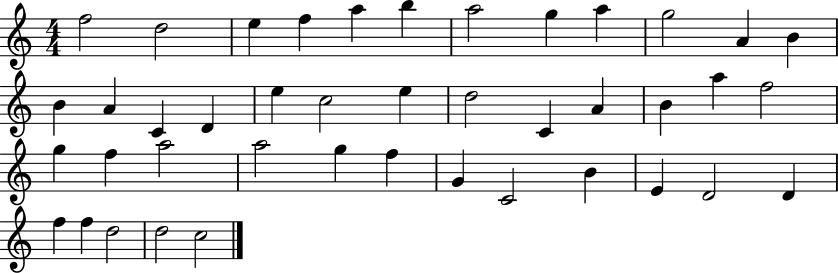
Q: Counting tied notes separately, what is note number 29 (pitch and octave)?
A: A5